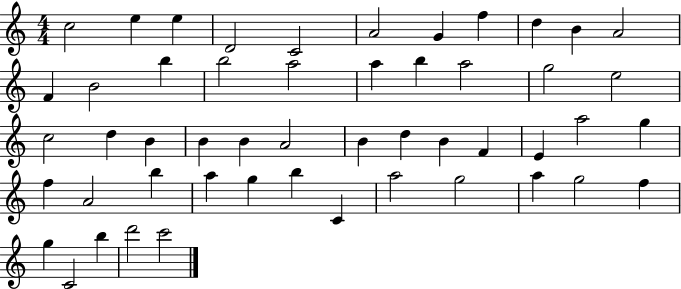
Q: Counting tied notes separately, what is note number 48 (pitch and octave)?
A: C4